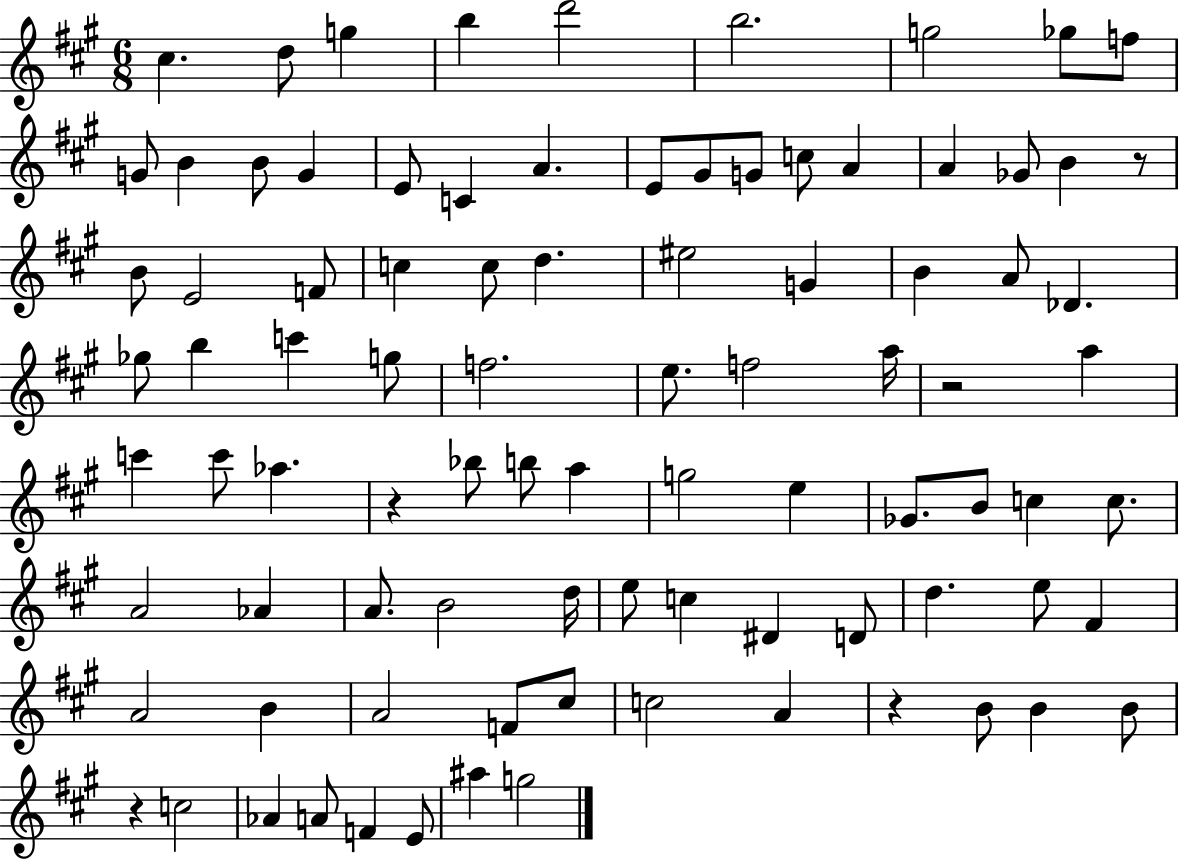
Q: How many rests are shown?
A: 5